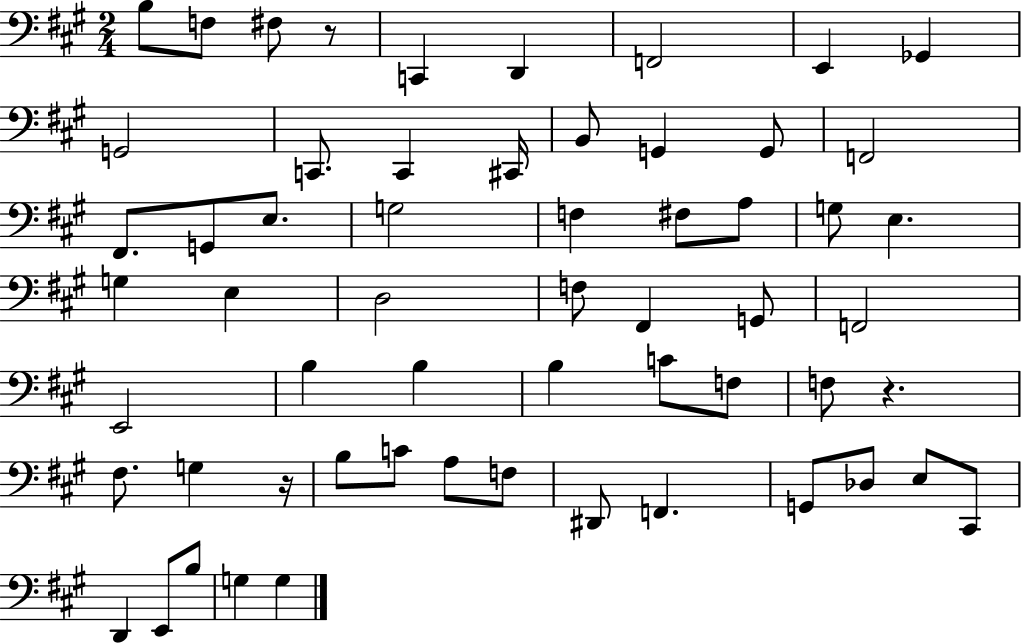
B3/e F3/e F#3/e R/e C2/q D2/q F2/h E2/q Gb2/q G2/h C2/e. C2/q C#2/s B2/e G2/q G2/e F2/h F#2/e. G2/e E3/e. G3/h F3/q F#3/e A3/e G3/e E3/q. G3/q E3/q D3/h F3/e F#2/q G2/e F2/h E2/h B3/q B3/q B3/q C4/e F3/e F3/e R/q. F#3/e. G3/q R/s B3/e C4/e A3/e F3/e D#2/e F2/q. G2/e Db3/e E3/e C#2/e D2/q E2/e B3/e G3/q G3/q